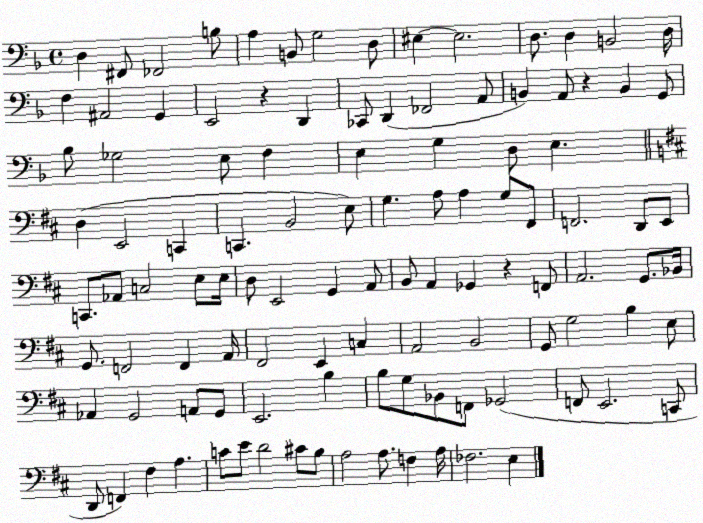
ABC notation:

X:1
T:
M:C
L:1/8
K:F clef=bass
D,2 ^F,, _F,,4 =B, | A,2 =B,, G,4 D, | ^E,2- ^E,6 | D,3/2 D,2 =B,,4 D,/2 |
F,2 ^A,,4 G,,2 | E,,4 z2 D,,2 | _C,, (D,,2 _F,,4 A,, | =B,,2) A,, z2 =B,,2 G,, |
B, _G,4 E, F,2 | E,2 G,2 D, E,3 ||
K:Bm clef=bass
(D,2 E,,4 =C,,2 | =C,,3 B,,4 E,) | G,3 A, A,2 G, F,, | =F,,6 D,, E,, |
=C,,3/2 _A,, =C,4 E, E,/2 | D, E,,4 G,,2 A,, | B,, A,,2 _G,,2 z2 =F,, | A,,6 G,,3/2 _B,,/2 |
G,,3/2 =F,,4 =F,,2 A,,/2 | F,,4 E,,2 =C,2 | A,,4 B,,4 | G,, G,4 B,2 E, |
_A,,2 G,,4 =A,, G,, | E,,6 B,2 | B, G, _B,, =F,, (_G,,4 | =F,, E,,6 =C,, |
D,, =F,,2) ^F,2 A,3 | =C E D4 ^C B, | A,4 A,3/2 =F,2 A,/2 | _F,6 E,2 |]